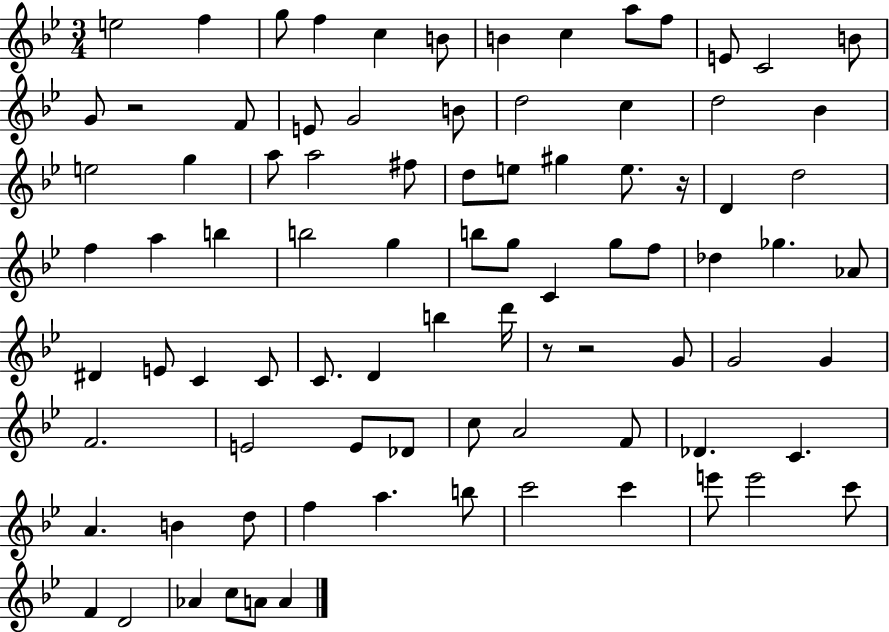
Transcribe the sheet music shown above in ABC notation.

X:1
T:
M:3/4
L:1/8
K:Bb
=e4 f2 | g f2 c2 =B | =B2 c2 a f | =E C4 =B |
G z4 F | =E G4 =B | d4 c2 | d4 B2 |
=e4 g2 | a a4 ^f | d =e ^g2 =e3/2 z/2 | D2 d4 |
f2 a2 =b2 | =b4 g2 | =b g C2 g f | _d2 _g3 _A |
^D2 =E C2 C | C3/2 D2 =b2 d'/2 | z z4 G | G4 G2 |
F6 | =E4 =E _D | c A4 F | _D3 C3 |
A3 =B2 d | f2 a3 =b | c'4 c'2 | =e' =e'4 c' |
F2 D4 | _A2 c =A =A2 |]